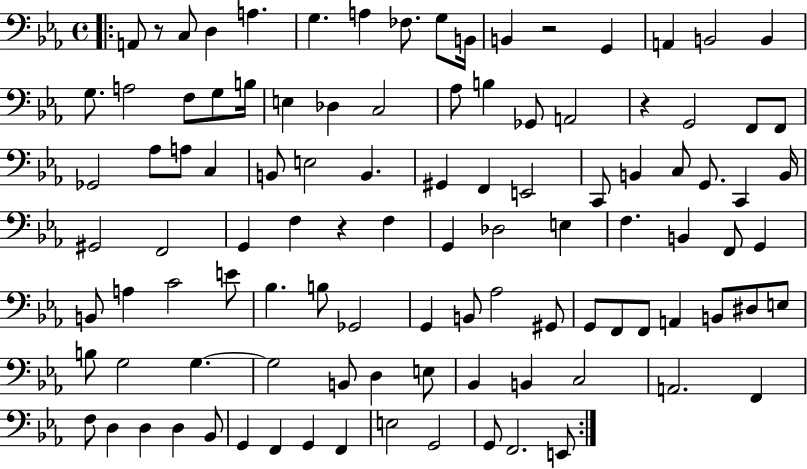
A2/e R/e C3/e D3/q A3/q. G3/q. A3/q Fb3/e. G3/e B2/s B2/q R/h G2/q A2/q B2/h B2/q G3/e. A3/h F3/e G3/e B3/s E3/q Db3/q C3/h Ab3/e B3/q Gb2/e A2/h R/q G2/h F2/e F2/e Gb2/h Ab3/e A3/e C3/q B2/e E3/h B2/q. G#2/q F2/q E2/h C2/e B2/q C3/e G2/e. C2/q B2/s G#2/h F2/h G2/q F3/q R/q F3/q G2/q Db3/h E3/q F3/q. B2/q F2/e G2/q B2/e A3/q C4/h E4/e Bb3/q. B3/e Gb2/h G2/q B2/e Ab3/h G#2/e G2/e F2/e F2/e A2/q B2/e D#3/e E3/e B3/e G3/h G3/q. G3/h B2/e D3/q E3/e Bb2/q B2/q C3/h A2/h. F2/q F3/e D3/q D3/q D3/q Bb2/e G2/q F2/q G2/q F2/q E3/h G2/h G2/e F2/h. E2/e